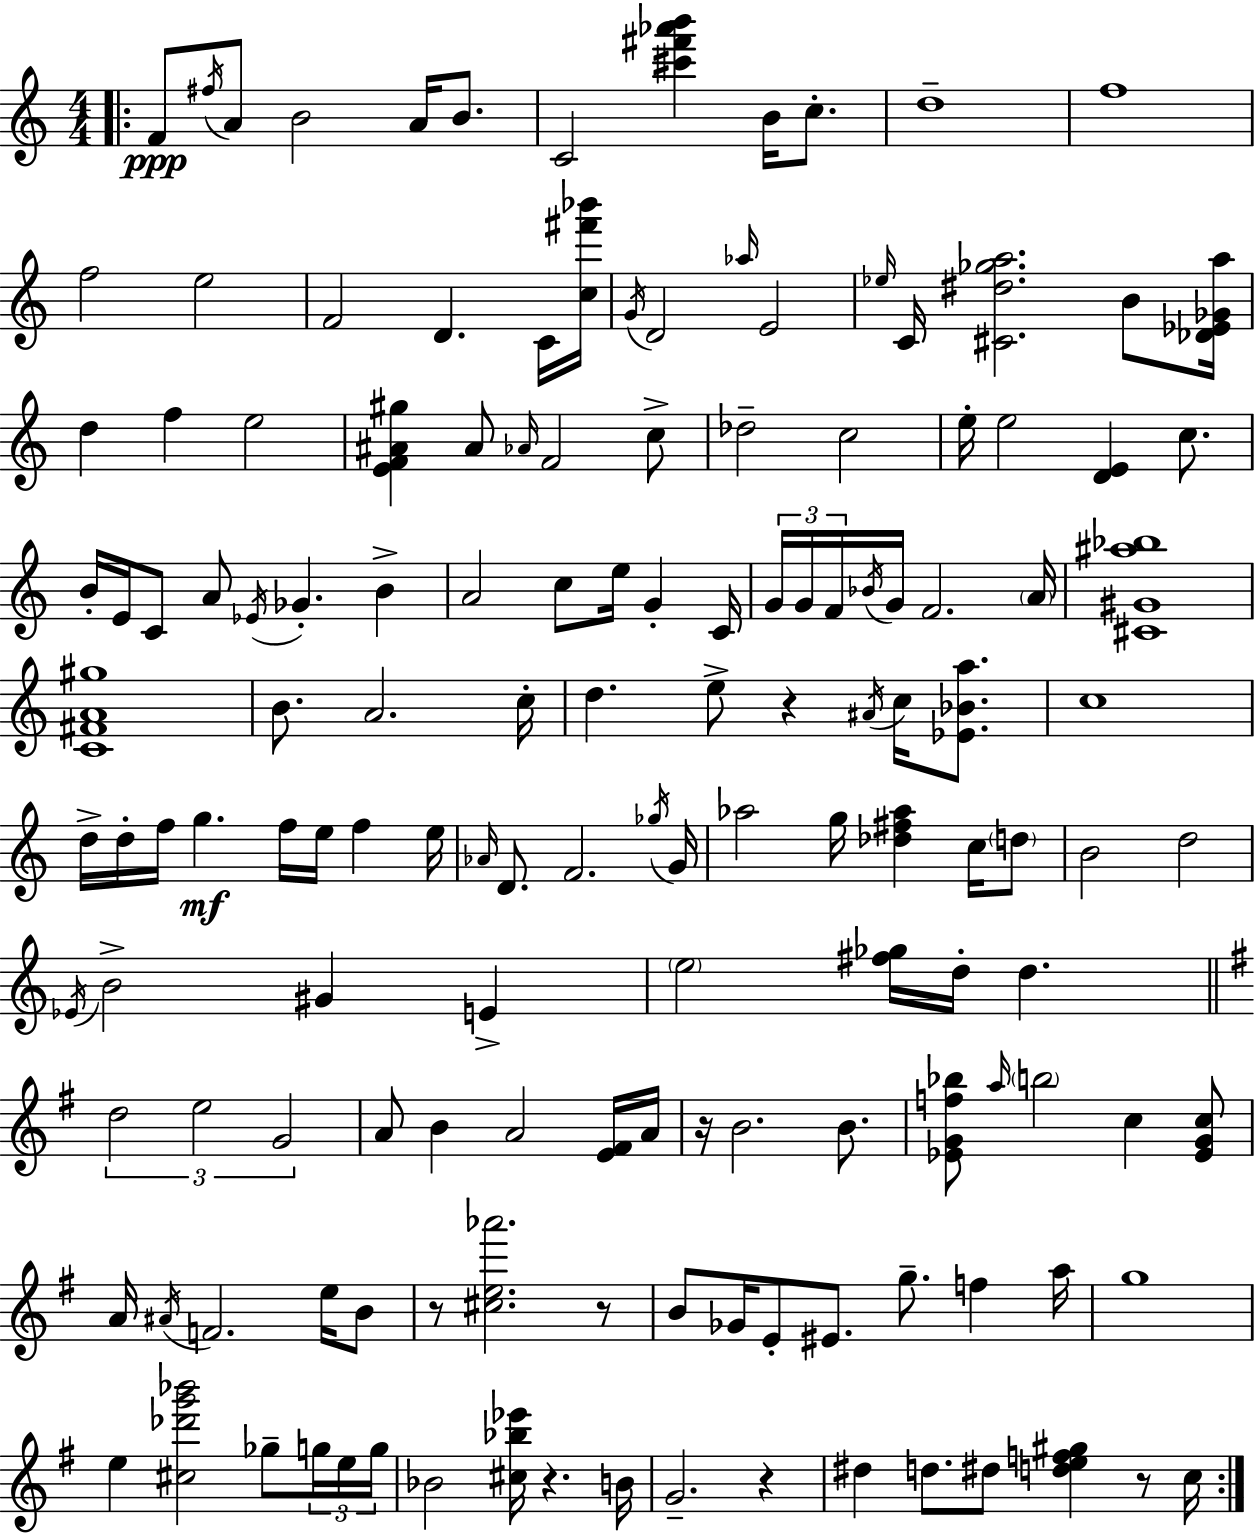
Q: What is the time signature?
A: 4/4